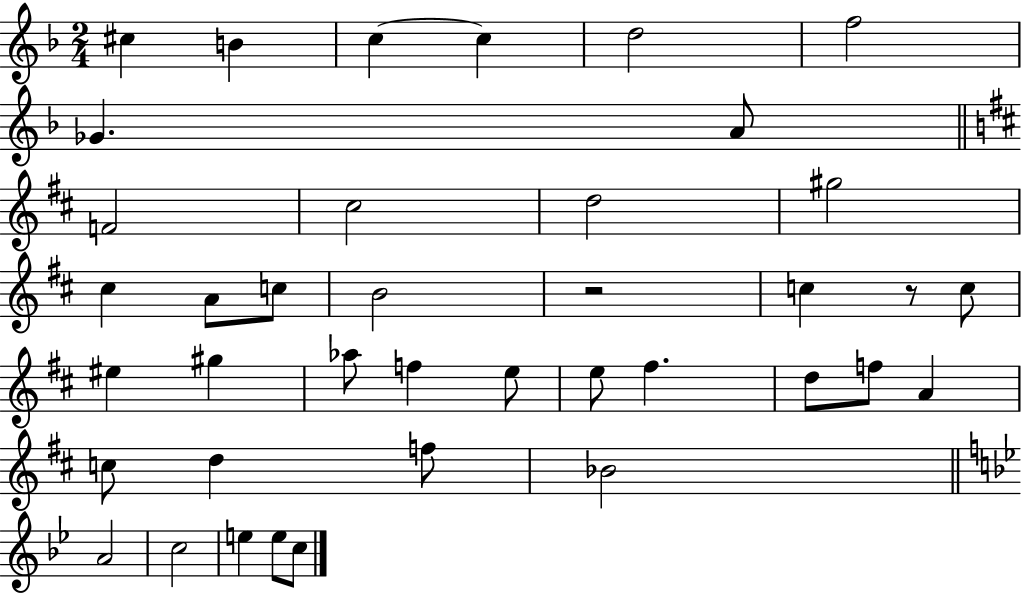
C#5/q B4/q C5/q C5/q D5/h F5/h Gb4/q. A4/e F4/h C#5/h D5/h G#5/h C#5/q A4/e C5/e B4/h R/h C5/q R/e C5/e E#5/q G#5/q Ab5/e F5/q E5/e E5/e F#5/q. D5/e F5/e A4/q C5/e D5/q F5/e Bb4/h A4/h C5/h E5/q E5/e C5/e